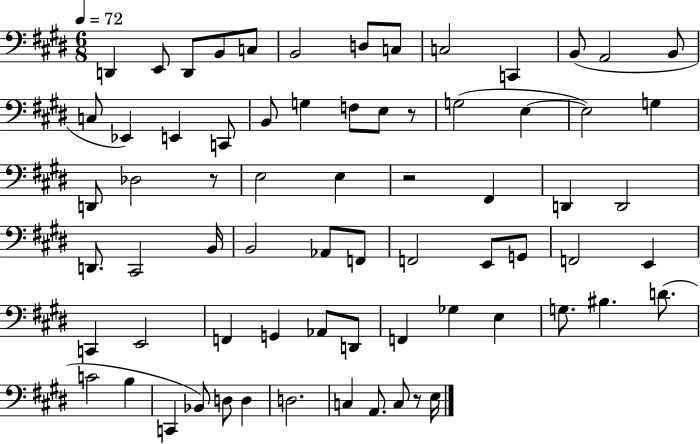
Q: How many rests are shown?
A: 4